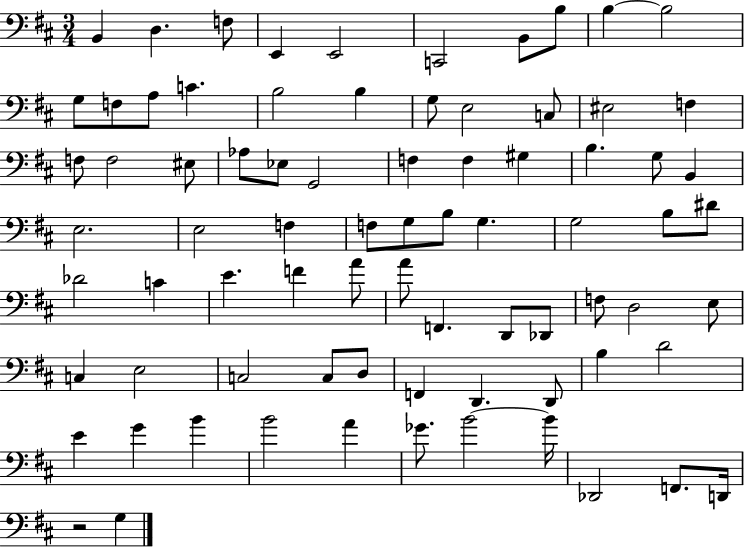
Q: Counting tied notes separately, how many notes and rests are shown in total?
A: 78